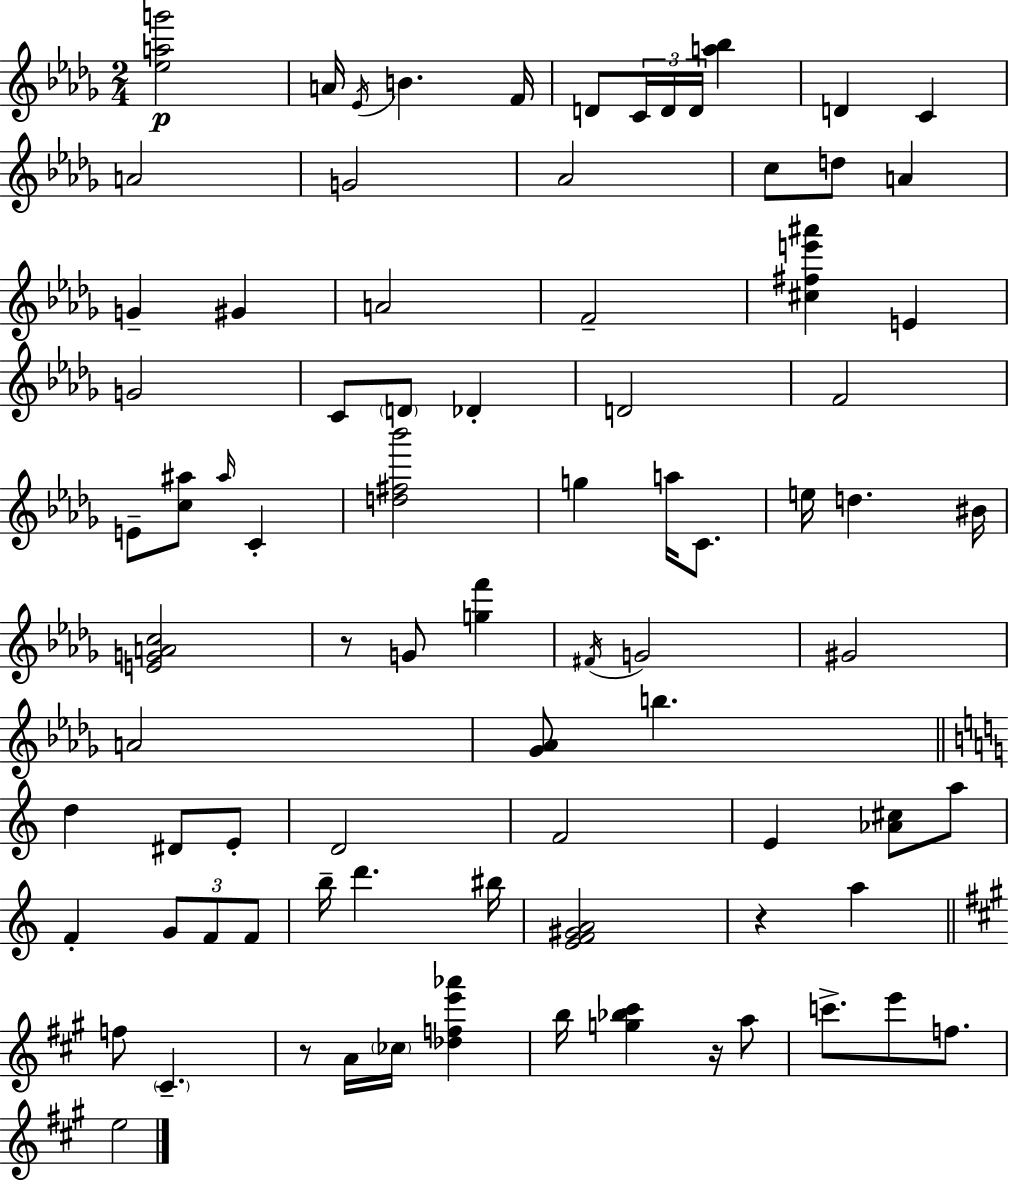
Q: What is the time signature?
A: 2/4